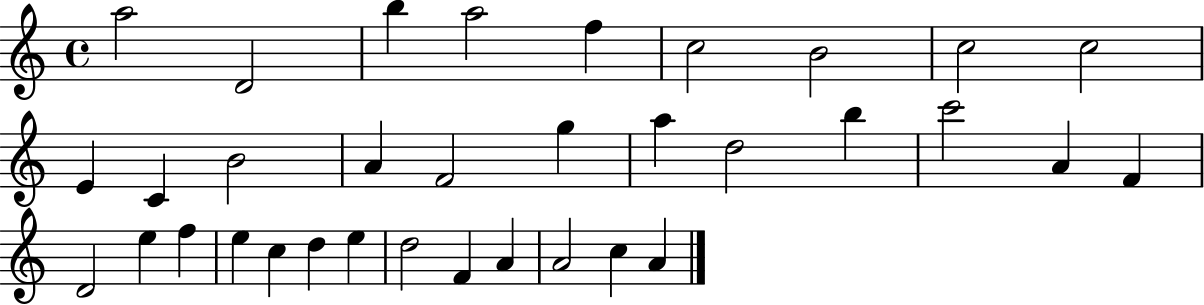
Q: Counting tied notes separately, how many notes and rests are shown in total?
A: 34